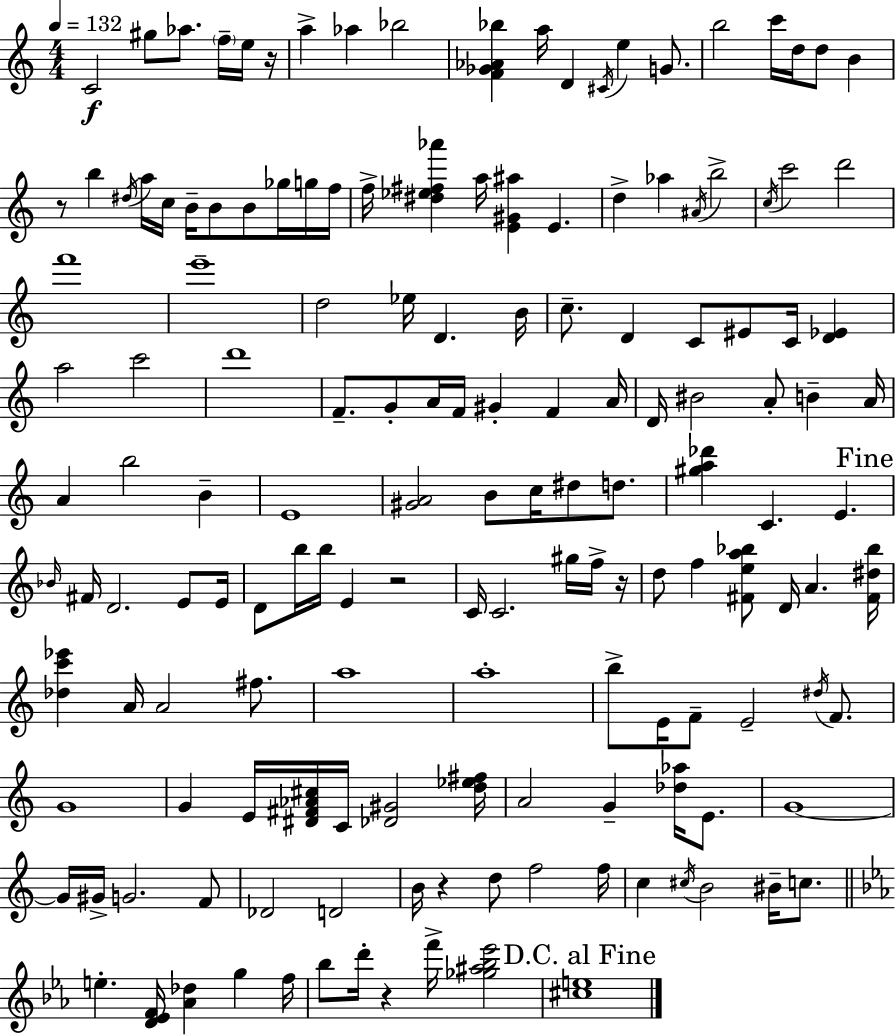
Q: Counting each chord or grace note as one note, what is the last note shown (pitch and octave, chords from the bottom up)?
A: [C#5,E5]